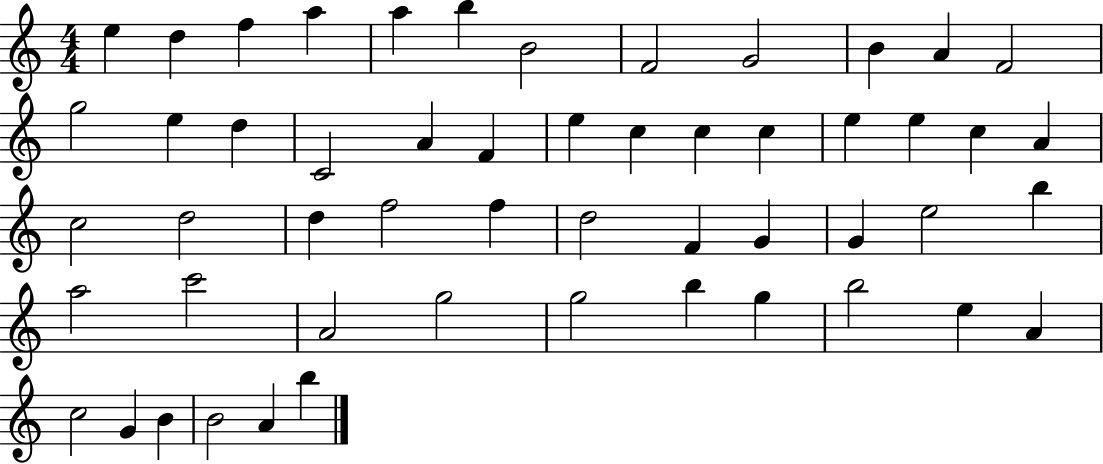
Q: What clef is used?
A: treble